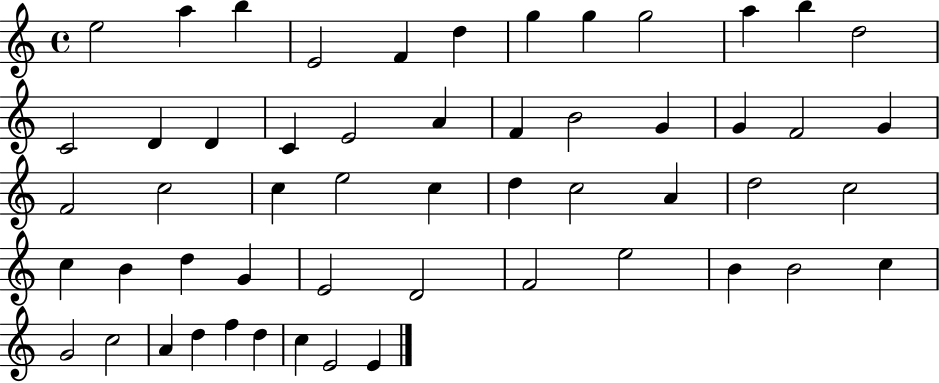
X:1
T:
M:C
L:1/8
K:C
e4 a2 b2 | E4 F2 d2 | g2 g2 g4 | a2 b2 d4 |
C4 D2 D2 | C2 E4 A2 | F2 B4 G2 | G2 F4 G2 |
F4 c4 | c2 e4 c2 | d2 c4 A2 | d4 c4 |
c2 B2 d2 G2 | E4 D4 | F4 e4 | B2 B4 c2 |
G4 c4 | A2 d2 f2 d2 | c2 E4 E2 |]